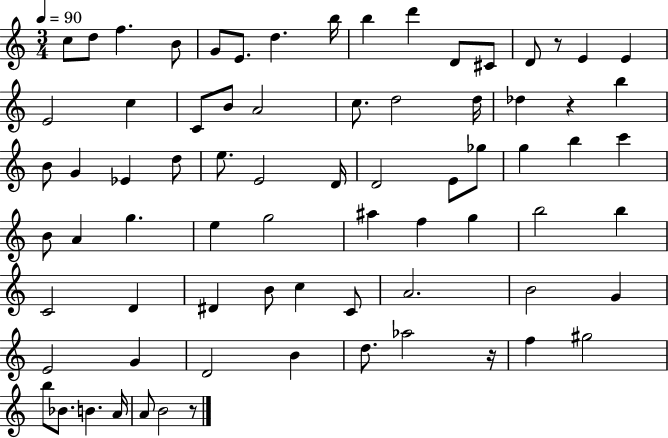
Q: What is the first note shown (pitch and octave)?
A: C5